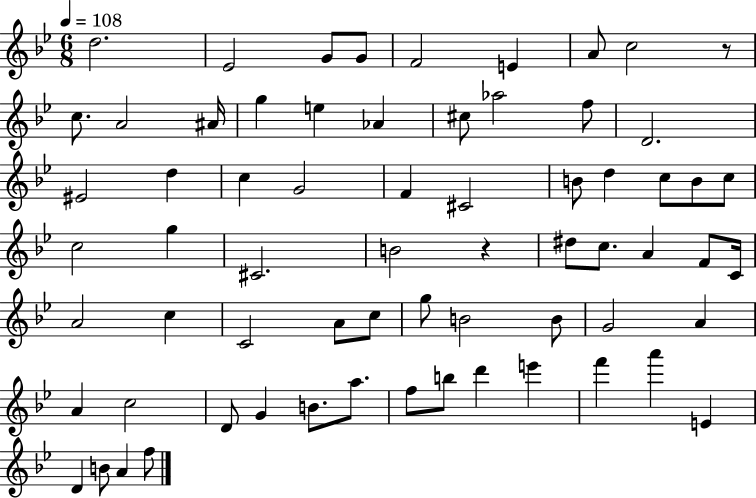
X:1
T:
M:6/8
L:1/8
Q:1/4=108
K:Bb
d6 | E4 G G | F4 =E2 | A c4 z |
c3/2 A4 ^A/2 | g2 =e2 _A2 | ^c _a4 f | D6 |
^E4 d2 | c2 G4 | F2 ^C4 | =B d2 c =B c |
c4 g2 | ^C6 | =B4 z2 | ^d c3/2 A2 F C/2 |
A4 c2 | C4 A c | g =B4 =B | G4 A2 |
A2 c4 | D G2 =B3/2 a3/2 | f =b d'2 =e'2 | f'2 a'2 =E2 |
D2 =B A2 f |]